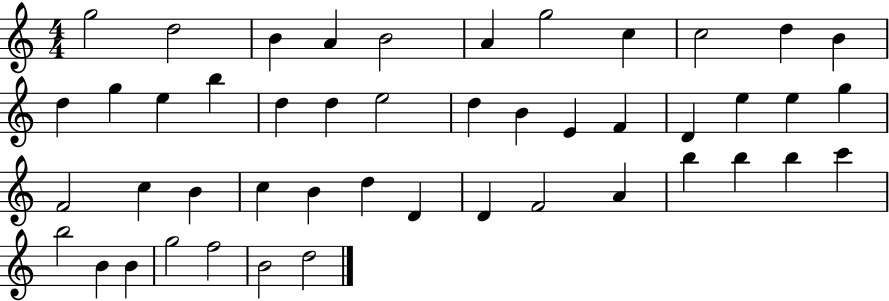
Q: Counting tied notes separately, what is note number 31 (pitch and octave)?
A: B4